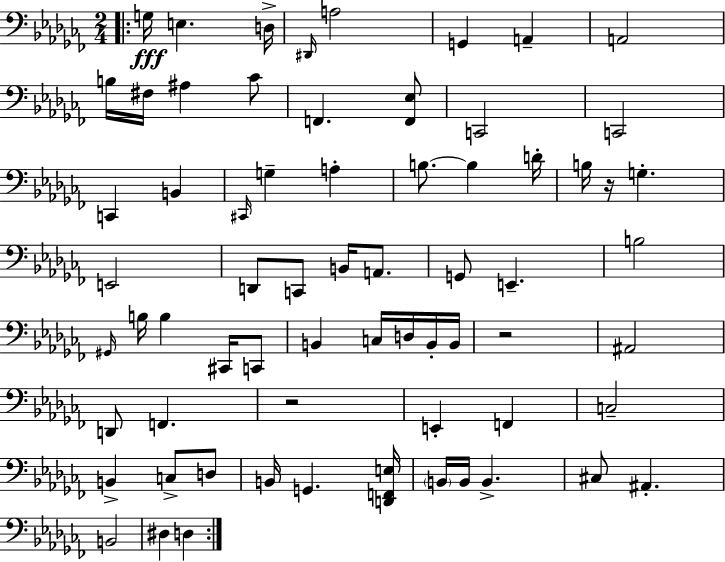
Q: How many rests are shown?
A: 3